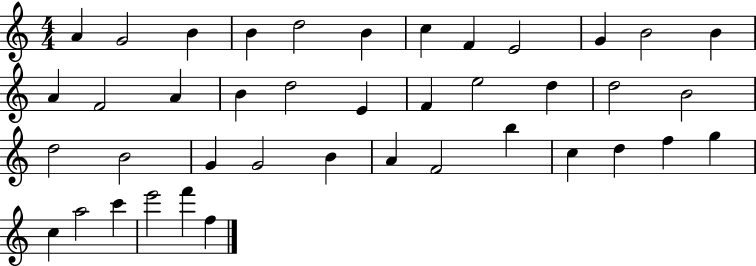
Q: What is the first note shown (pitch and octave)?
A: A4